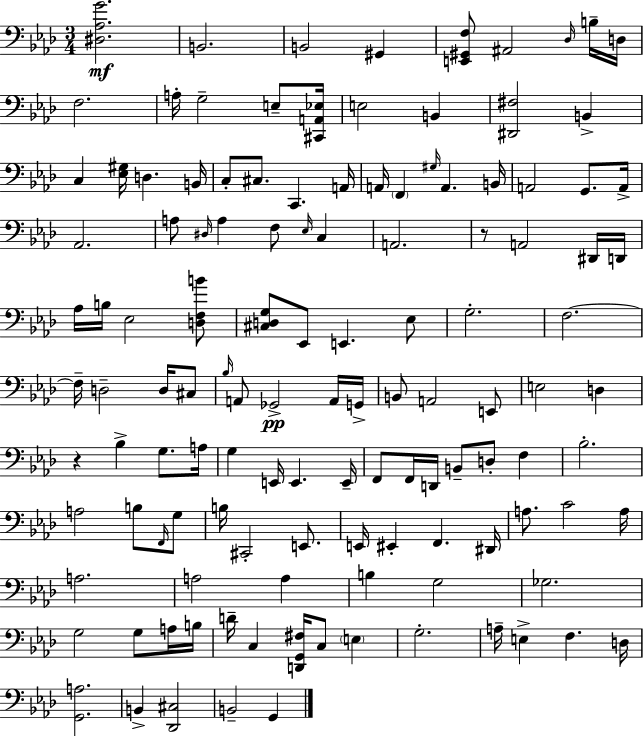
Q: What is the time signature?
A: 3/4